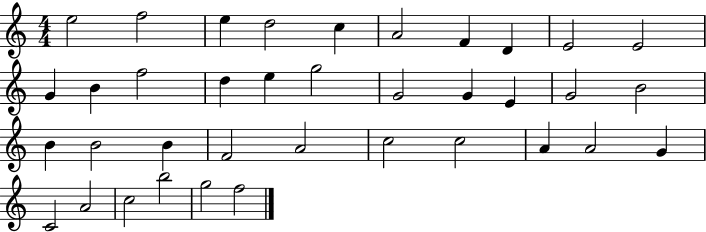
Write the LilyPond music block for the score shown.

{
  \clef treble
  \numericTimeSignature
  \time 4/4
  \key c \major
  e''2 f''2 | e''4 d''2 c''4 | a'2 f'4 d'4 | e'2 e'2 | \break g'4 b'4 f''2 | d''4 e''4 g''2 | g'2 g'4 e'4 | g'2 b'2 | \break b'4 b'2 b'4 | f'2 a'2 | c''2 c''2 | a'4 a'2 g'4 | \break c'2 a'2 | c''2 b''2 | g''2 f''2 | \bar "|."
}